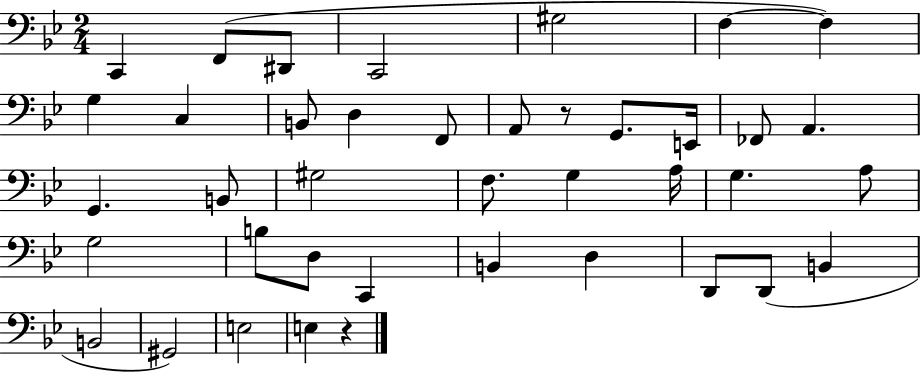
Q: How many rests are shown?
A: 2